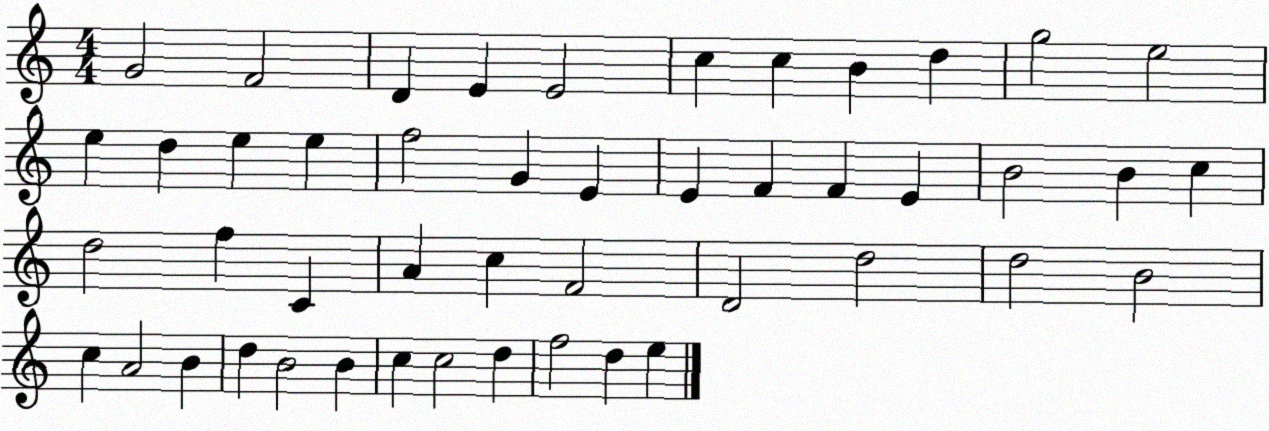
X:1
T:
M:4/4
L:1/8
K:C
G4 F4 | D2 E2 E4 | c2 c2 B2 d2 | g4 e4 |
e2 d2 e2 e2 | f4 G2 E2 | E2 F2 F2 E2 | B4 B2 c2 |
d4 f2 C2 | A2 c2 F4 | D4 d4 | d4 B4 |
c2 A4 B2 | d2 B4 B2 | c2 c4 d2 | f4 d2 e2 |]